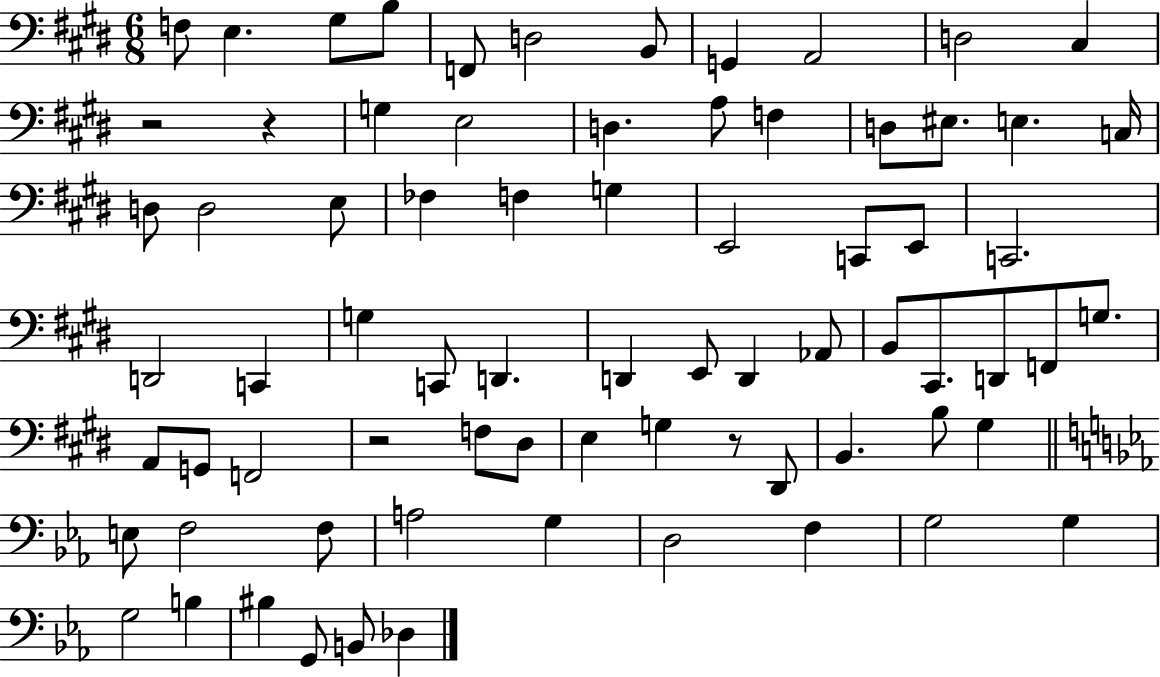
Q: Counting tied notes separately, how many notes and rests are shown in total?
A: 74